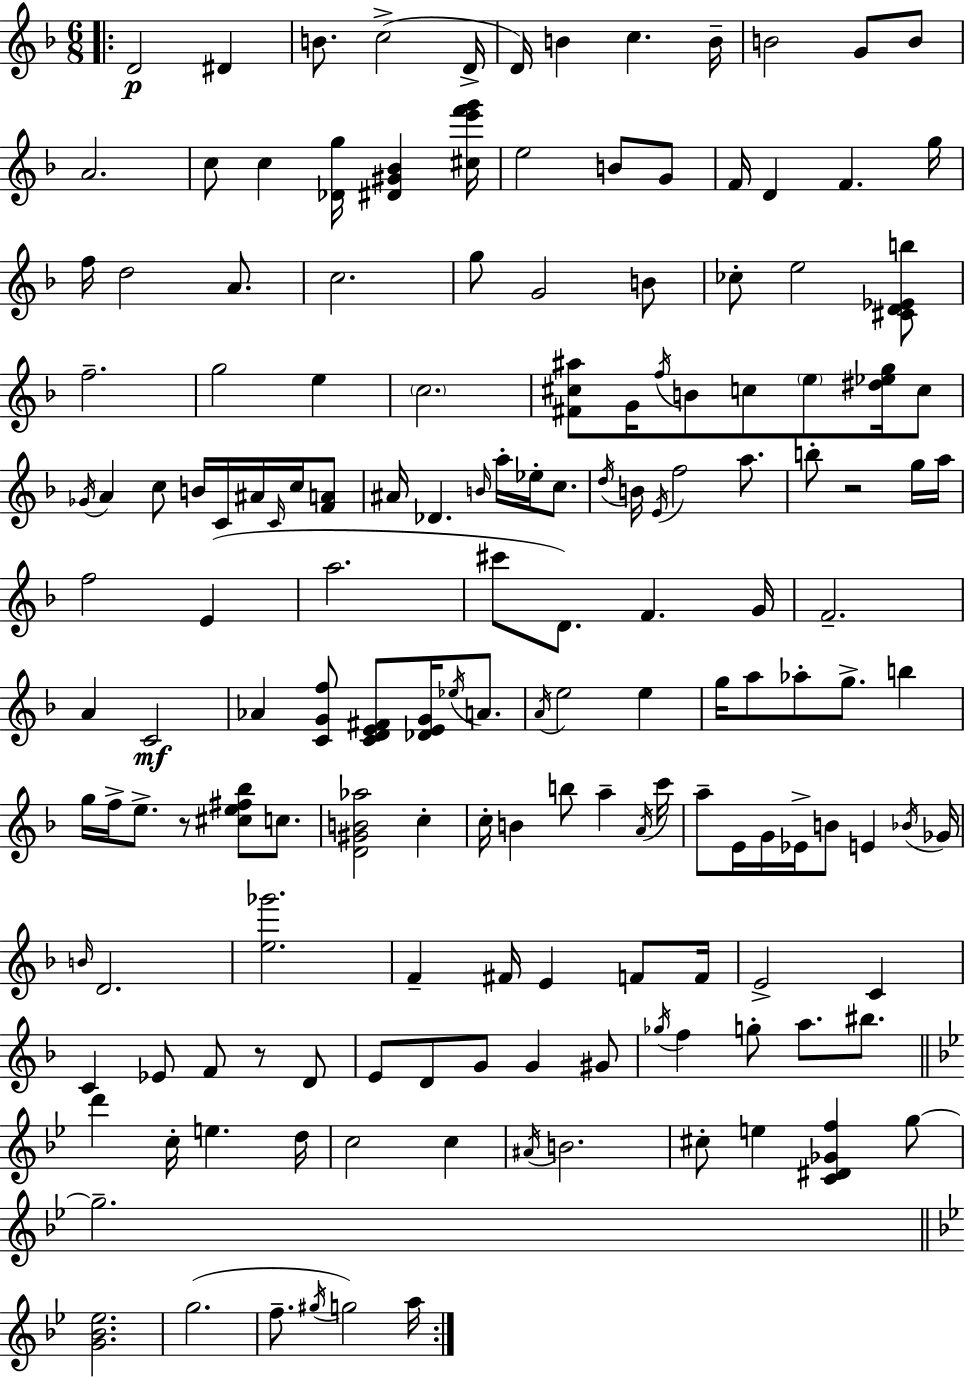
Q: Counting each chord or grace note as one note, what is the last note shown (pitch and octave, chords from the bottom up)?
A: A5